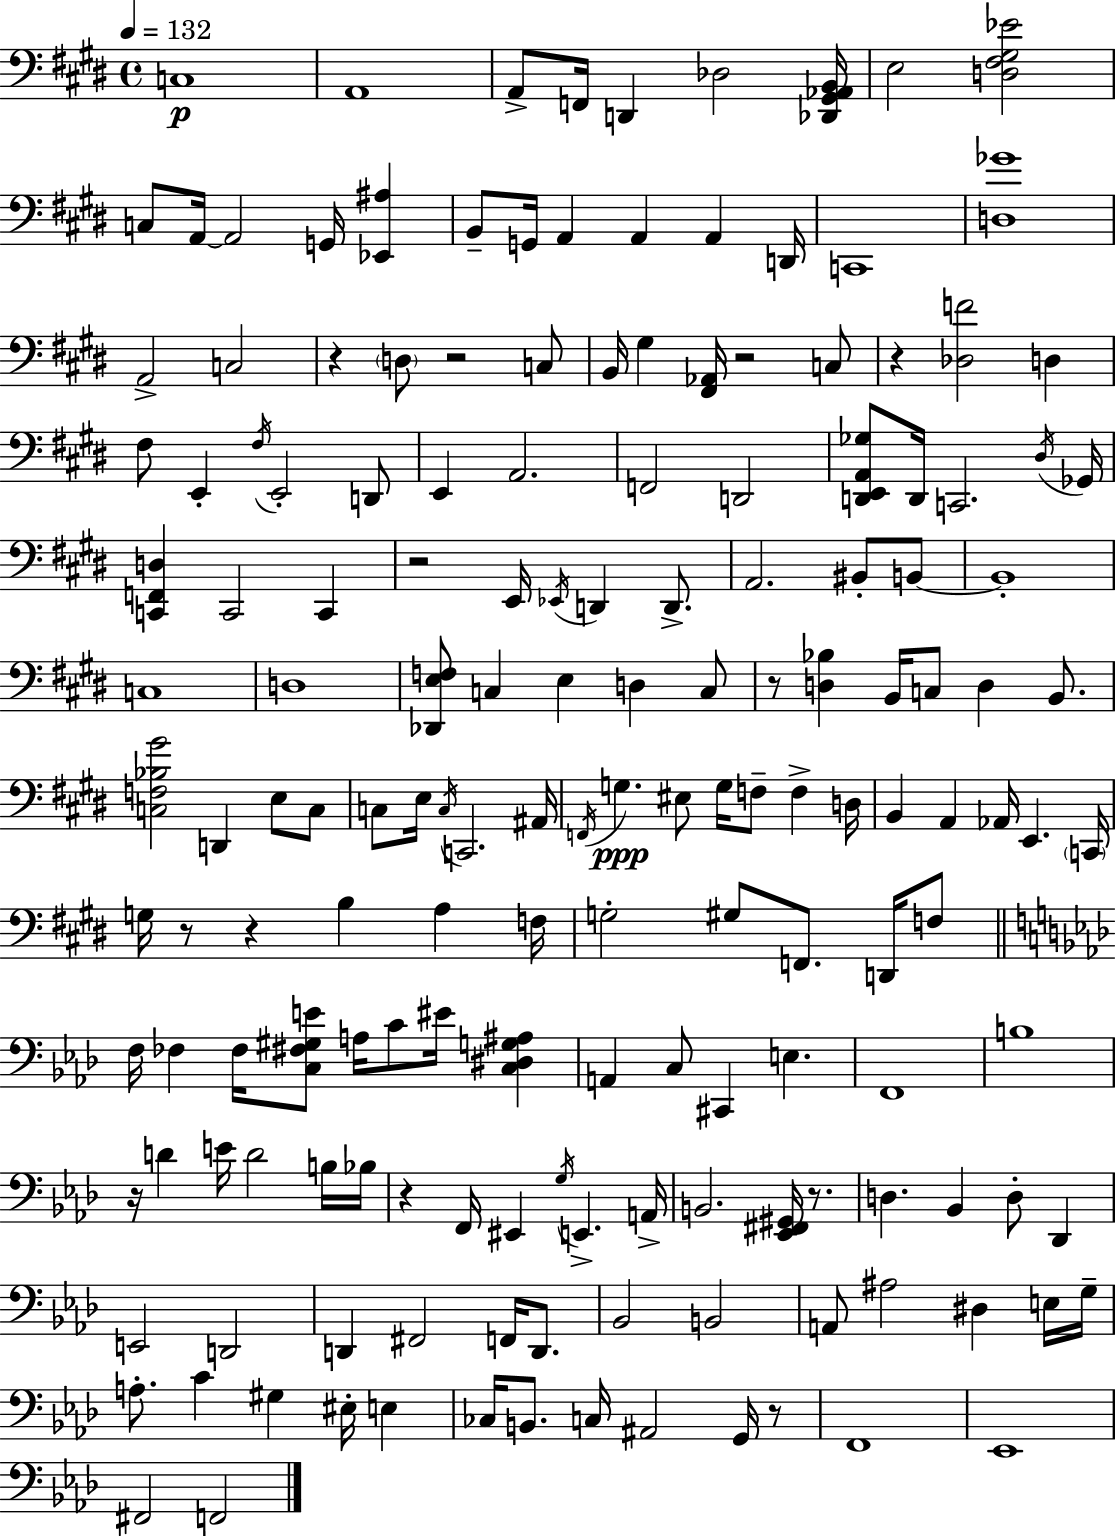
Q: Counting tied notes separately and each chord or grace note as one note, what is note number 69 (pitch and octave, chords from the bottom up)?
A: B2